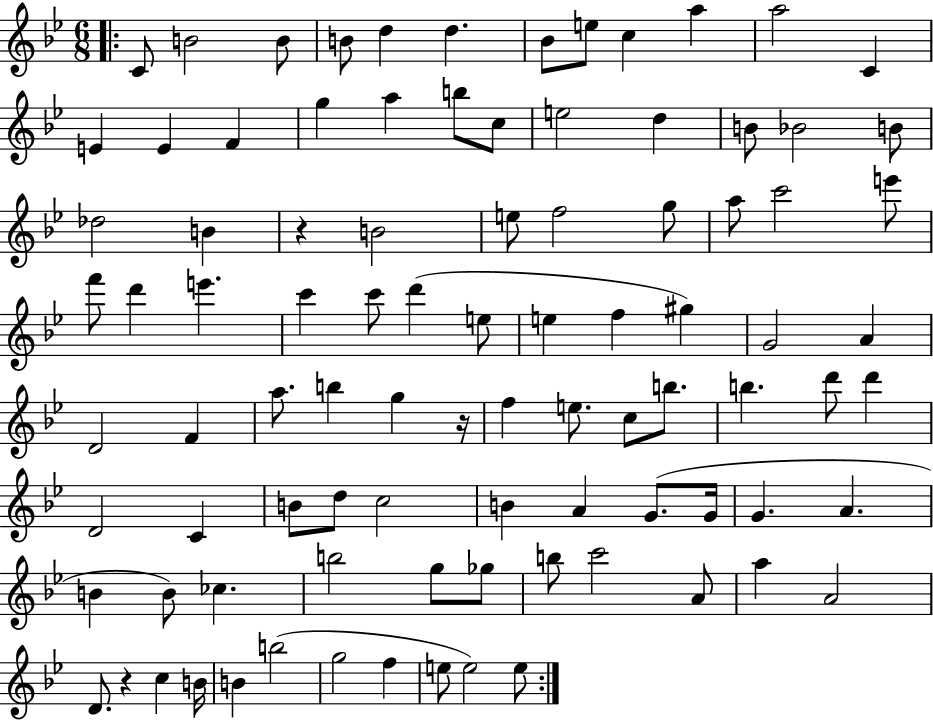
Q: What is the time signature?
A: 6/8